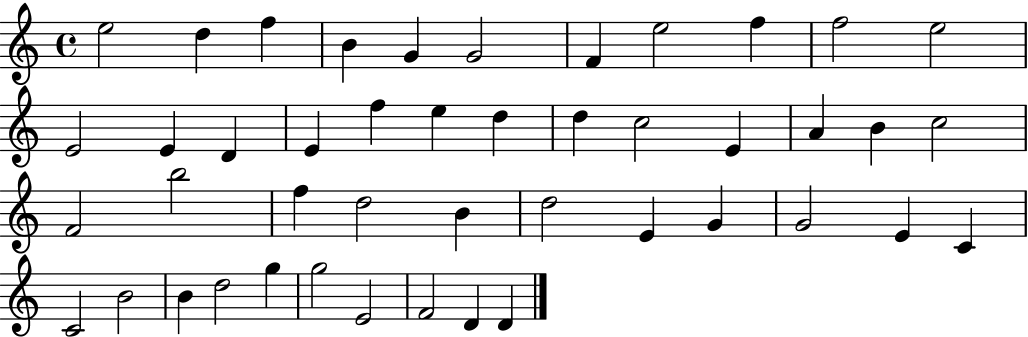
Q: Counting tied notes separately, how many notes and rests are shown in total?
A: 45